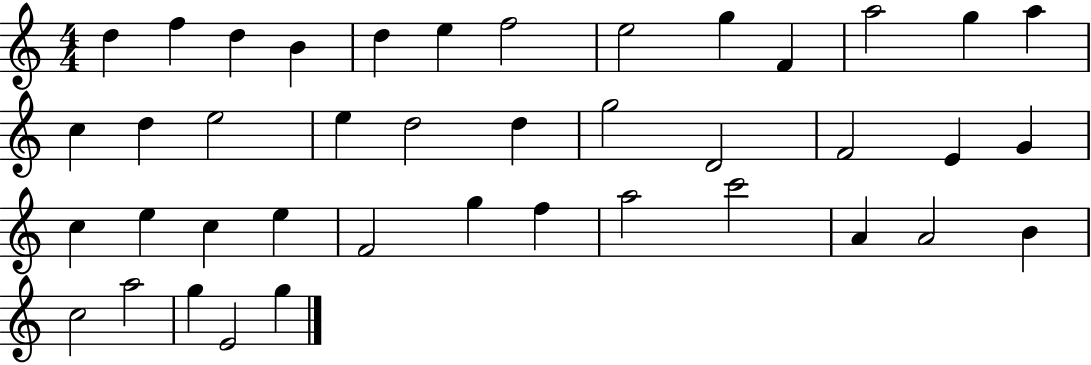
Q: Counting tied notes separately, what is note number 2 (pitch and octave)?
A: F5